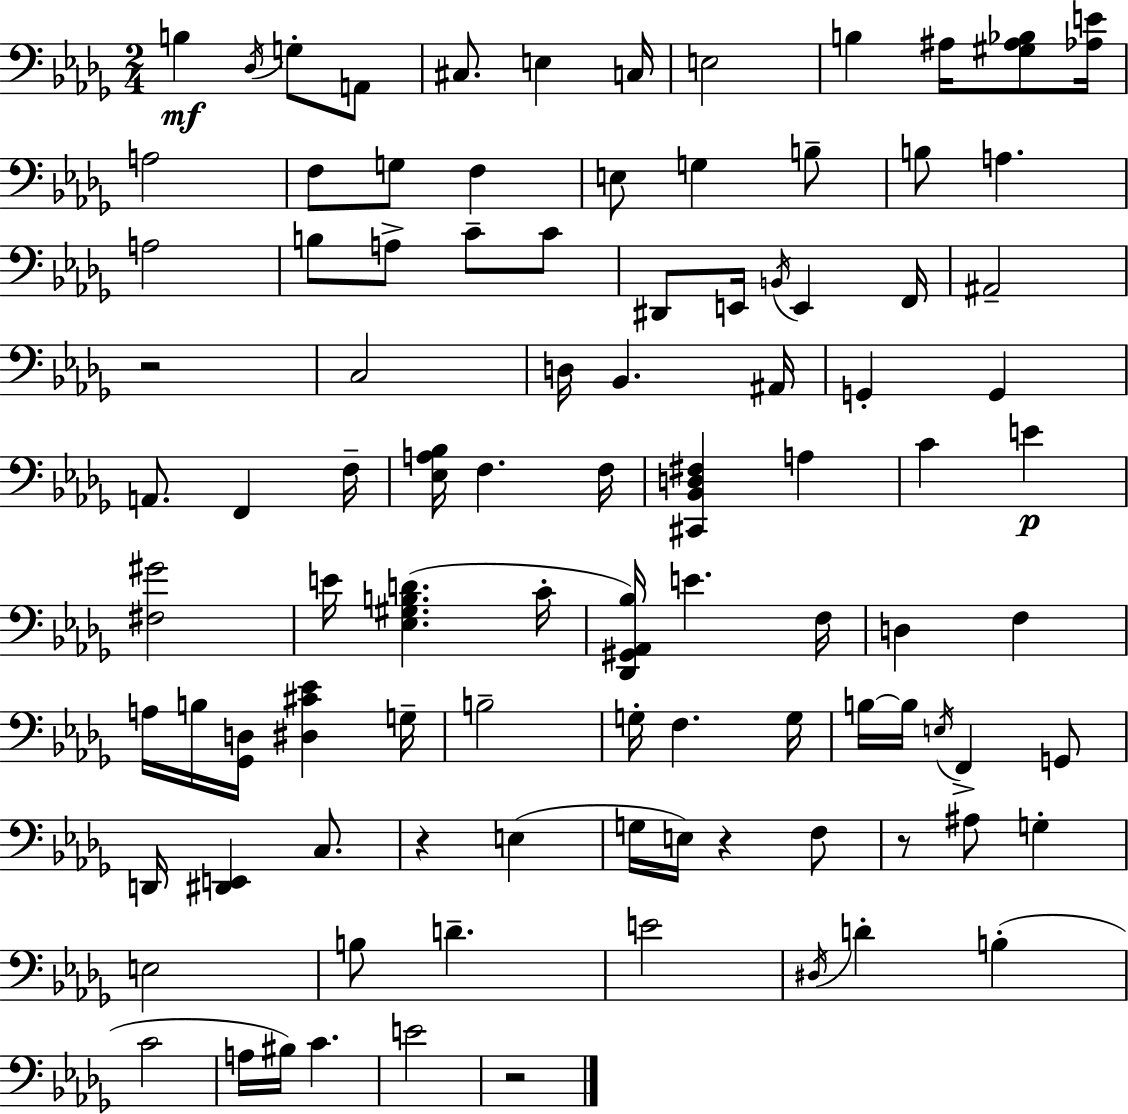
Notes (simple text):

B3/q {Db3/s} G3/e A2/e C#3/e. E3/q C3/s E3/h B3/q A#3/s [G#3,A#3,Bb3]/e [Ab3,E4]/s A3/h F3/e G3/e F3/q E3/e G3/q B3/e B3/e A3/q. A3/h B3/e A3/e C4/e C4/e D#2/e E2/s {B2/s} E2/q F2/s A#2/h R/h C3/h D3/s Bb2/q. A#2/s G2/q G2/q A2/e. F2/q F3/s [Eb3,A3,Bb3]/s F3/q. F3/s [C#2,Bb2,D3,F#3]/q A3/q C4/q E4/q [F#3,G#4]/h E4/s [Eb3,G#3,B3,D4]/q. C4/s [Db2,G#2,Ab2,Bb3]/s E4/q. F3/s D3/q F3/q A3/s B3/s [Gb2,D3]/s [D#3,C#4,Eb4]/q G3/s B3/h G3/s F3/q. G3/s B3/s B3/s {E3/s} F2/q G2/e D2/s [D#2,E2]/q C3/e. R/q E3/q G3/s E3/s R/q F3/e R/e A#3/e G3/q E3/h B3/e D4/q. E4/h {D#3/s} D4/q B3/q C4/h A3/s B#3/s C4/q. E4/h R/h